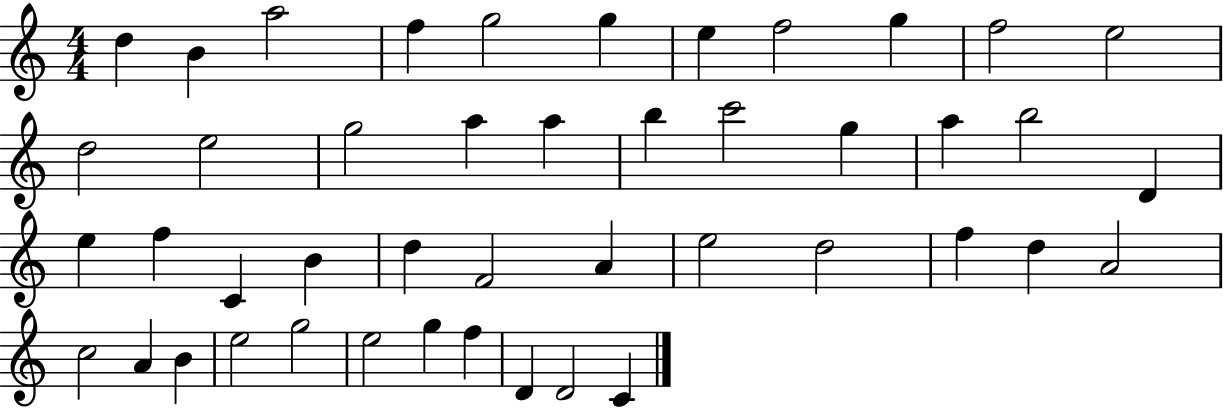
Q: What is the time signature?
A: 4/4